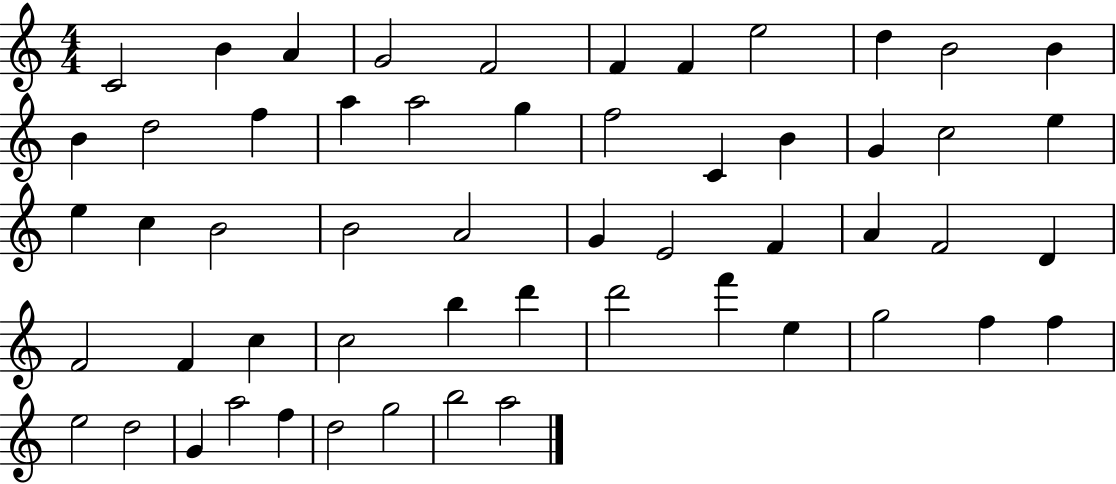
C4/h B4/q A4/q G4/h F4/h F4/q F4/q E5/h D5/q B4/h B4/q B4/q D5/h F5/q A5/q A5/h G5/q F5/h C4/q B4/q G4/q C5/h E5/q E5/q C5/q B4/h B4/h A4/h G4/q E4/h F4/q A4/q F4/h D4/q F4/h F4/q C5/q C5/h B5/q D6/q D6/h F6/q E5/q G5/h F5/q F5/q E5/h D5/h G4/q A5/h F5/q D5/h G5/h B5/h A5/h